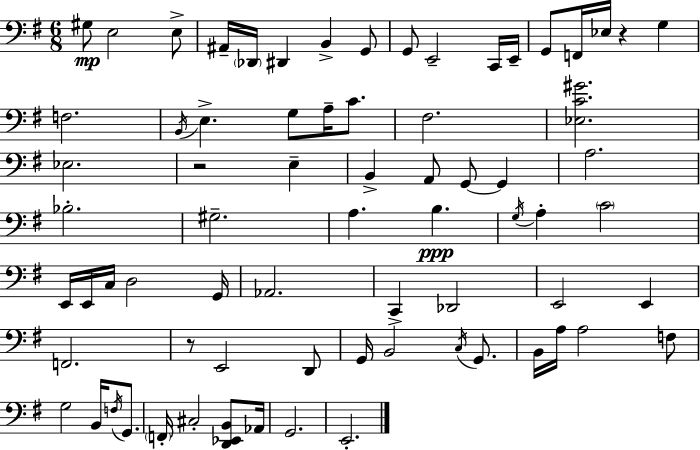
{
  \clef bass
  \numericTimeSignature
  \time 6/8
  \key e \minor
  gis8\mp e2 e8-> | ais,16-- \parenthesize des,16 dis,4 b,4-> g,8 | g,8 e,2-- c,16 e,16-- | g,8 f,16 ees16 r4 g4 | \break f2. | \acciaccatura { b,16 } e4.-> g8 a16-- c'8. | fis2. | <ees c' gis'>2. | \break ees2. | r2 e4-- | b,4-> a,8 g,8~ g,4 | a2. | \break bes2.-. | gis2.-- | a4. b4.\ppp | \acciaccatura { g16 } a4-. \parenthesize c'2 | \break e,16 e,16 c16 d2 g,16 | aes,2. | c,4-> des,2 | e,2 e,4 | \break f,2. | r8 e,2 d,8 | g,16 b,2 \acciaccatura { c16 } g,8. | b,16 a16 a2 f8 | \break g2 b,16 \acciaccatura { f16 } g,8. | \parenthesize f,16-. cis2-. <d, ees, b,>8 aes,16 | g,2. | e,2.-. | \break \bar "|."
}